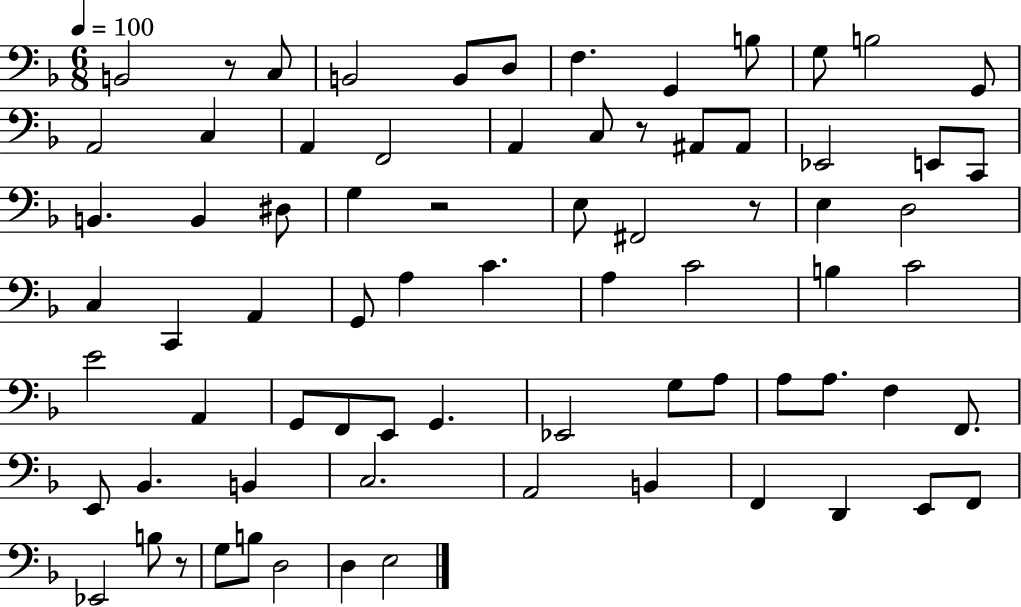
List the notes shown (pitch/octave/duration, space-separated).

B2/h R/e C3/e B2/h B2/e D3/e F3/q. G2/q B3/e G3/e B3/h G2/e A2/h C3/q A2/q F2/h A2/q C3/e R/e A#2/e A#2/e Eb2/h E2/e C2/e B2/q. B2/q D#3/e G3/q R/h E3/e F#2/h R/e E3/q D3/h C3/q C2/q A2/q G2/e A3/q C4/q. A3/q C4/h B3/q C4/h E4/h A2/q G2/e F2/e E2/e G2/q. Eb2/h G3/e A3/e A3/e A3/e. F3/q F2/e. E2/e Bb2/q. B2/q C3/h. A2/h B2/q F2/q D2/q E2/e F2/e Eb2/h B3/e R/e G3/e B3/e D3/h D3/q E3/h